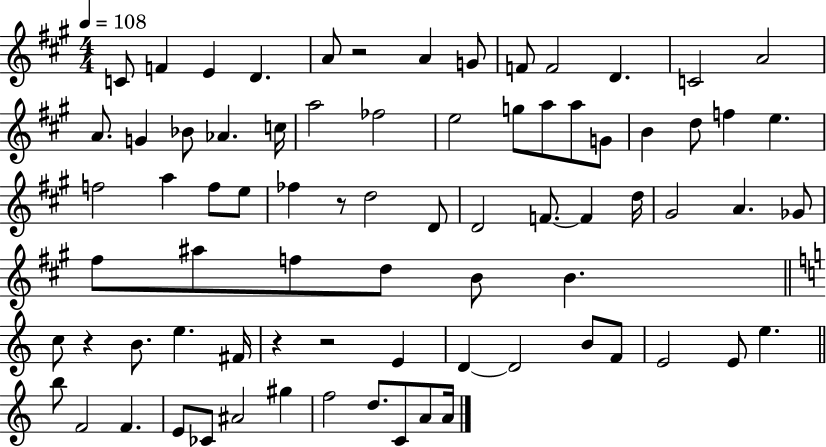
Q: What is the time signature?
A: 4/4